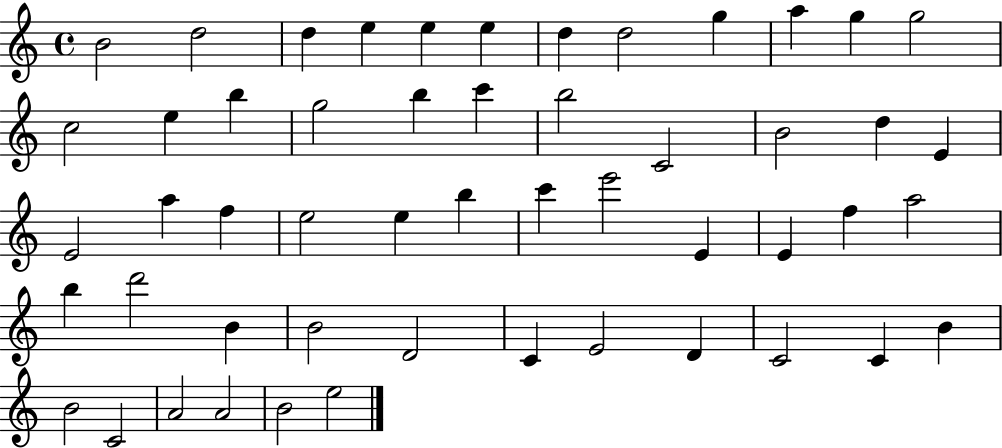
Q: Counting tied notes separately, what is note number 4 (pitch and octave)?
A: E5